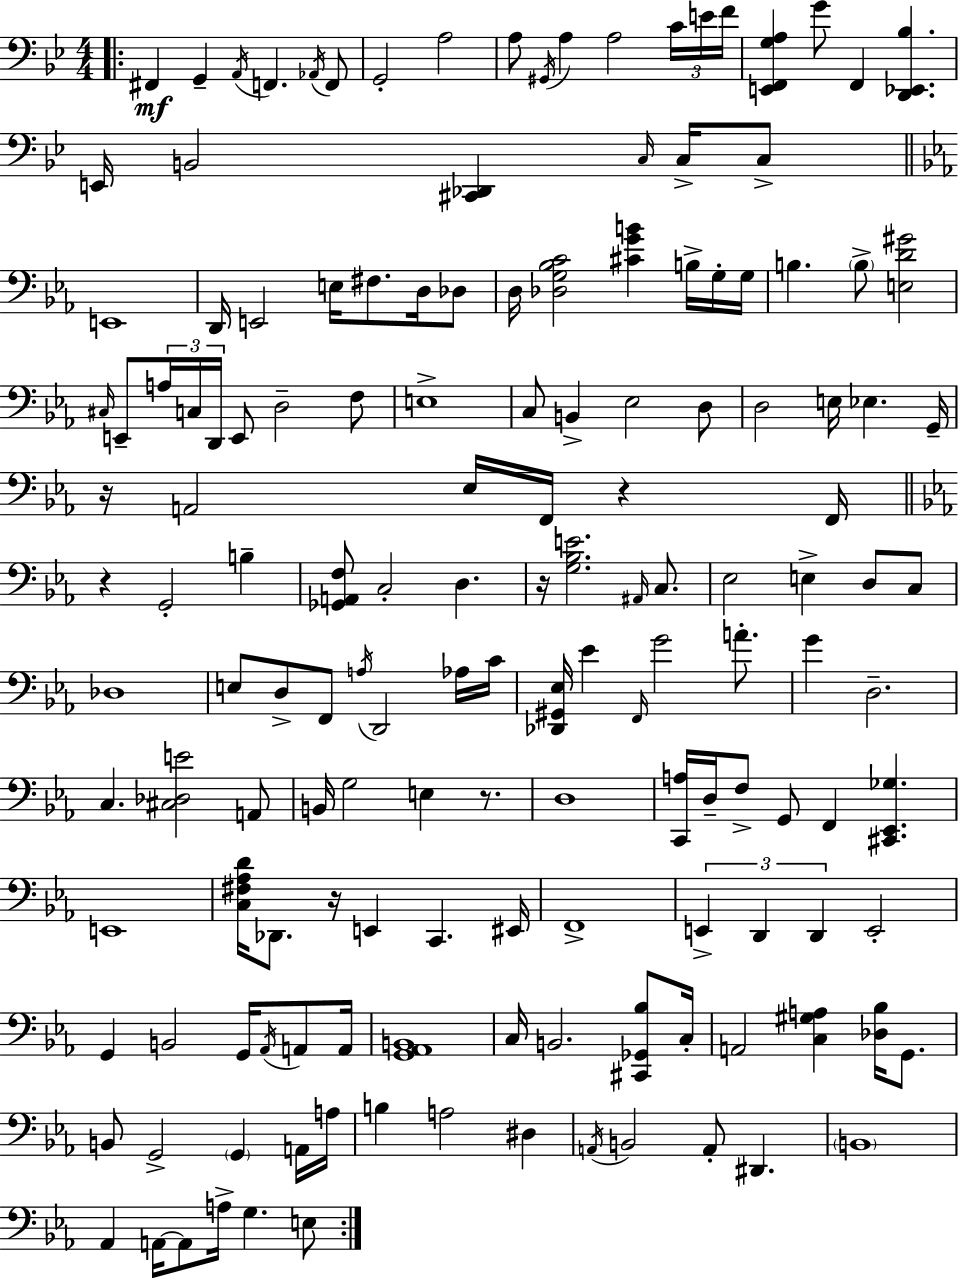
{
  \clef bass
  \numericTimeSignature
  \time 4/4
  \key g \minor
  \repeat volta 2 { \bar ".|:" fis,4\mf g,4-- \acciaccatura { a,16 } f,4. \acciaccatura { aes,16 } f,8 | g,2-. a2 | a8 \acciaccatura { gis,16 } a4 a2 \tuplet 3/2 { c'16 e'16 f'16 } | <e, f, g a>4 g'8 f,4 <d, ees, bes>4. | \break e,16 b,2 <cis, des,>4 \grace { c16 } c16-> c8-> | \bar "||" \break \key ees \major e,1 | d,16 e,2 e16 fis8. d16 des8 | d16 <des g bes c'>2 <cis' g' b'>4 b16-> g16-. g16 | b4. \parenthesize b8-> <e d' gis'>2 | \break \grace { cis16 } e,8-- \tuplet 3/2 { a16 c16 d,16 } e,8 d2-- f8 | e1-> | c8 b,4-> ees2 d8 | d2 e16 ees4. g,16-- | \break r16 a,2 ees16 f,16 r4 f,16 | \bar "||" \break \key c \minor r4 g,2-. b4-- | <ges, a, f>8 c2-. d4. | r16 <g bes e'>2. \grace { ais,16 } c8. | ees2 e4-> d8 c8 | \break des1 | e8 d8-> f,8 \acciaccatura { a16 } d,2 aes16 c'16 | <des, gis, ees>16 ees'4 \grace { f,16 } g'2 a'8.-. | g'4 d2.-- | \break c4. <cis des e'>2 a,8 | b,16 g2 e4 r8. | d1 | <c, a>16 d16-- f8-> g,8 f,4 <cis, ees, ges>4. | \break e,1 | <c fis aes d'>16 des,8. r16 e,4 c,4. eis,16 | f,1-> | \tuplet 3/2 { e,4-> d,4 d,4 } e,2-. | \break g,4 b,2 g,16 \acciaccatura { aes,16 } a,8 a,16 | <g, aes, b,>1 | c16 b,2. <cis, ges, bes>8 c16-. | a,2 <c gis a>4 <des bes>16 g,8. | \break b,8 g,2-> \parenthesize g,4 a,16 a16 | b4 a2 dis4 | \acciaccatura { a,16 } b,2 a,8-. dis,4. | \parenthesize b,1 | \break aes,4 a,16~ a,8 a16-> g4. e8 | }
}